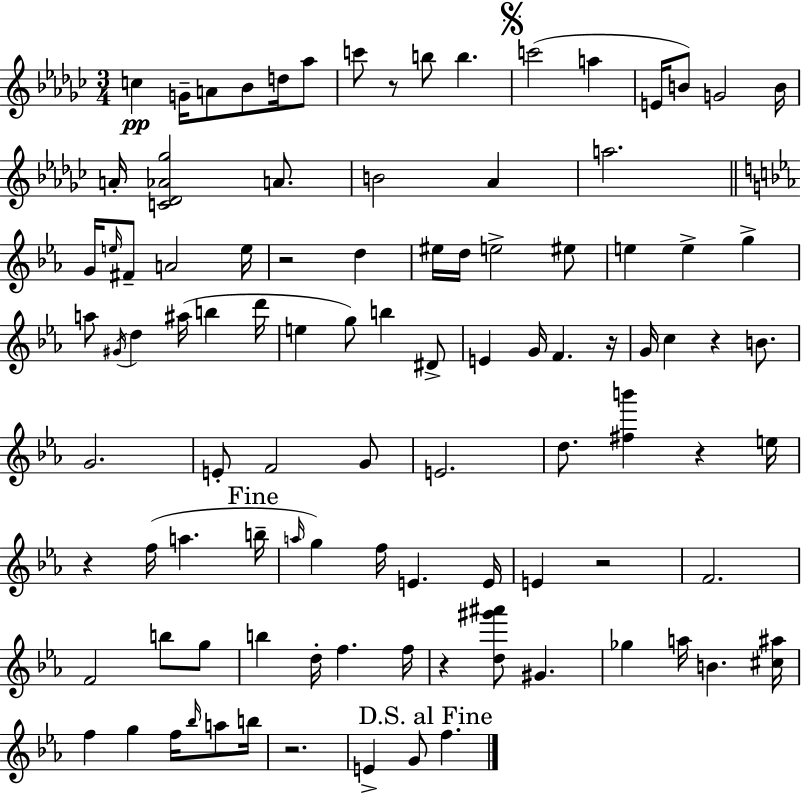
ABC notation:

X:1
T:
M:3/4
L:1/8
K:Ebm
!pp!=c2 !tenuto!=G/2 =A B =d/2 _a | =c' z =b =b3 !segno!| (=c'4 =a2 | =E/2 =B) =G4 =B/2 |
.=A/2 [=CD_Ag]4 =A3/2 | =B4 A2 | =a6 ||
K:Eb
G/2 {=e/2} !tenuto!^F =A4 =e/2 | z4 d2 | ^e/2 d/2 !accent!=e4 ^e | =e2 !accent!=e2 !accent!g2 |
=a {/^G/2} d2 (^a/2 =b2 d'/2 | =e2 g) =b2 !accent!^D | =E2 G/2 F3 z/2 | G/2 c2 z2 =B3/2 |
G6 | .=E F4 G | =E6 | d3/2 [^f=b']2 z2 =e/2 |
z2 (f/2 =a3 !tenuto!=b/2 "^Fine"| {=a/2} g2) f/2 =E3 =E/2 | =E2 z4 | F6 |
F4 =b g | =b2 .d/2 f3 f/2 | z2 [d^g'^a'] ^G3 | _g2 =a/2 =B3 [^c^a]/2 |
f2 g2 f/2 {b/2} =a =b/2 | z6 | !accent!=E2 G f3 "^D.S. al Fine"|]